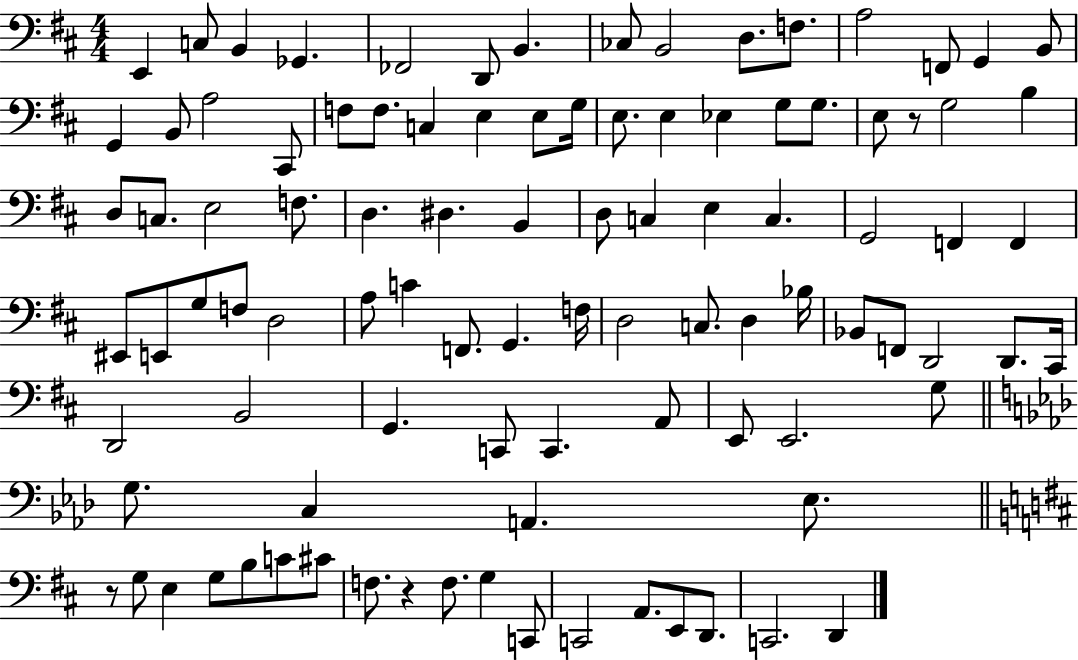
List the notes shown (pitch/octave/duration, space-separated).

E2/q C3/e B2/q Gb2/q. Fb2/h D2/e B2/q. Cb3/e B2/h D3/e. F3/e. A3/h F2/e G2/q B2/e G2/q B2/e A3/h C#2/e F3/e F3/e. C3/q E3/q E3/e G3/s E3/e. E3/q Eb3/q G3/e G3/e. E3/e R/e G3/h B3/q D3/e C3/e. E3/h F3/e. D3/q. D#3/q. B2/q D3/e C3/q E3/q C3/q. G2/h F2/q F2/q E#2/e E2/e G3/e F3/e D3/h A3/e C4/q F2/e. G2/q. F3/s D3/h C3/e. D3/q Bb3/s Bb2/e F2/e D2/h D2/e. C#2/s D2/h B2/h G2/q. C2/e C2/q. A2/e E2/e E2/h. G3/e G3/e. C3/q A2/q. Eb3/e. R/e G3/e E3/q G3/e B3/e C4/e C#4/e F3/e. R/q F3/e. G3/q C2/e C2/h A2/e. E2/e D2/e. C2/h. D2/q